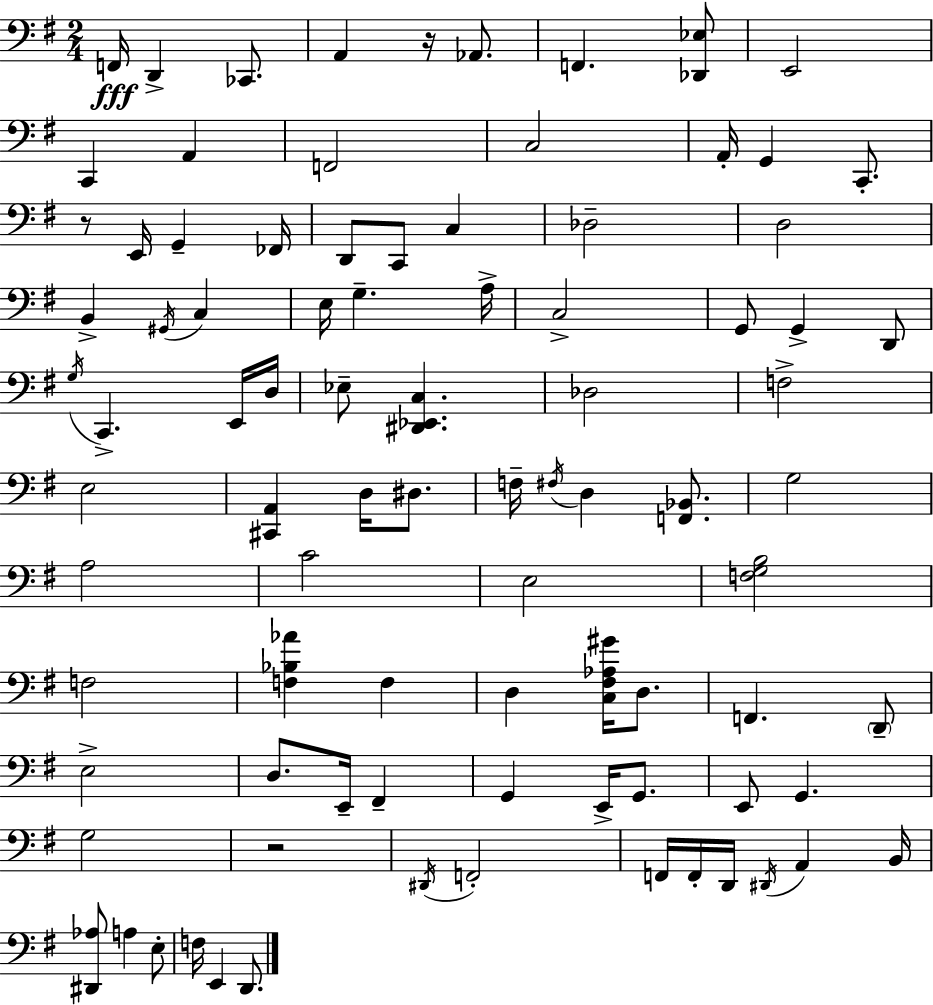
F2/s D2/q Cb2/e. A2/q R/s Ab2/e. F2/q. [Db2,Eb3]/e E2/h C2/q A2/q F2/h C3/h A2/s G2/q C2/e. R/e E2/s G2/q Fb2/s D2/e C2/e C3/q Db3/h D3/h B2/q {G#2/s} C3/q E3/s G3/q. A3/s C3/h G2/e G2/q D2/e {G3/s} C2/q. E2/s D3/s Eb3/e [D#2,Eb2,C3]/q. Db3/h F3/h E3/h [C#2,A2]/q D3/s D#3/e. F3/s {F#3/s} D3/q [F2,Bb2]/e. G3/h A3/h C4/h E3/h [F3,G3,B3]/h F3/h [F3,Bb3,Ab4]/q F3/q D3/q [C3,F#3,Ab3,G#4]/s D3/e. F2/q. D2/e E3/h D3/e. E2/s F#2/q G2/q E2/s G2/e. E2/e G2/q. G3/h R/h {D#2/s} F2/h F2/s F2/s D2/s {D#2/s} A2/q B2/s [D#2,Ab3]/e A3/q E3/e F3/s E2/q D2/e.